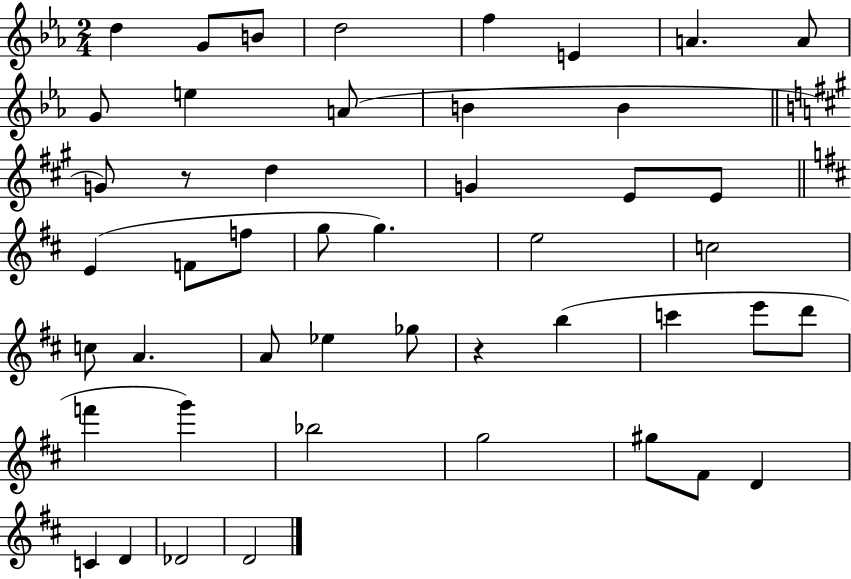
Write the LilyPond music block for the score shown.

{
  \clef treble
  \numericTimeSignature
  \time 2/4
  \key ees \major
  d''4 g'8 b'8 | d''2 | f''4 e'4 | a'4. a'8 | \break g'8 e''4 a'8( | b'4 b'4 | \bar "||" \break \key a \major g'8) r8 d''4 | g'4 e'8 e'8 | \bar "||" \break \key d \major e'4( f'8 f''8 | g''8 g''4.) | e''2 | c''2 | \break c''8 a'4. | a'8 ees''4 ges''8 | r4 b''4( | c'''4 e'''8 d'''8 | \break f'''4 g'''4) | bes''2 | g''2 | gis''8 fis'8 d'4 | \break c'4 d'4 | des'2 | d'2 | \bar "|."
}